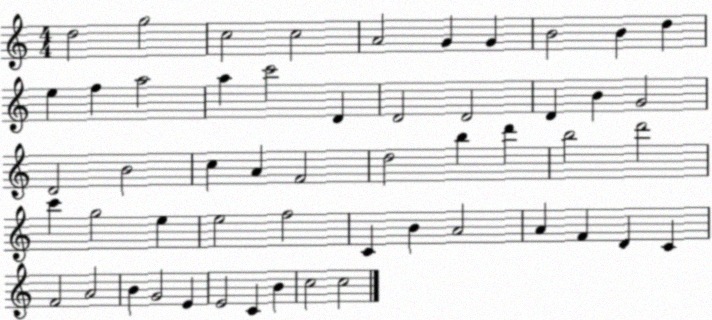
X:1
T:
M:4/4
L:1/8
K:C
d4 g4 | c4 c4 | A4 G2 G2 | B4 B2 d2 |
e2 f2 a4 | a2 c'4 D2 | D4 D4 | D2 B2 G4 |
D4 B4 | c2 A2 F4 | d4 b2 d'2 | b4 d'4 |
c'2 g4 e2 | e4 f4 | C2 B2 A4 | A2 F2 D2 C2 |
F4 A4 | B2 G4 E2 | E4 C2 B2 | c4 c4 |]